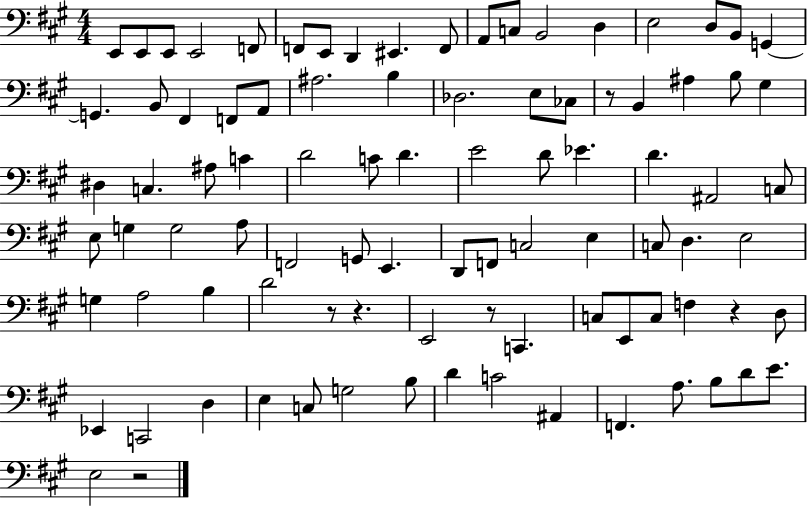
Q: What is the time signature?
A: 4/4